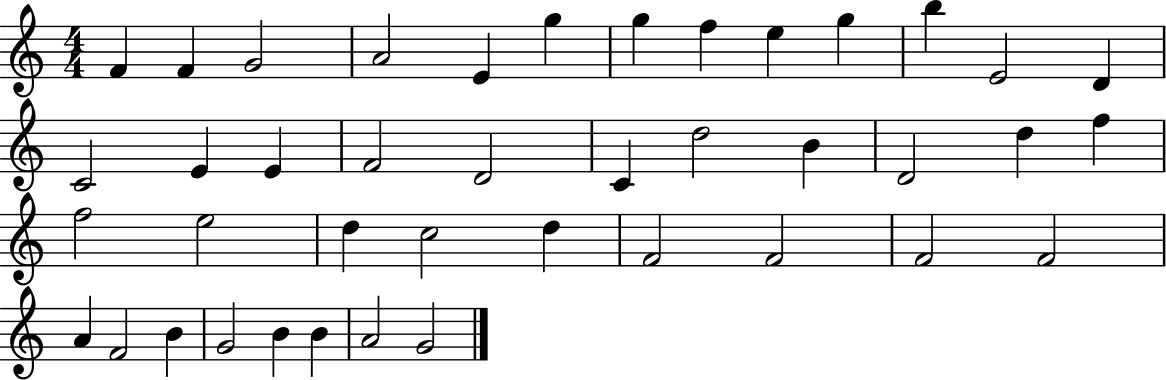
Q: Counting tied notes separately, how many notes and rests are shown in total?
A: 41